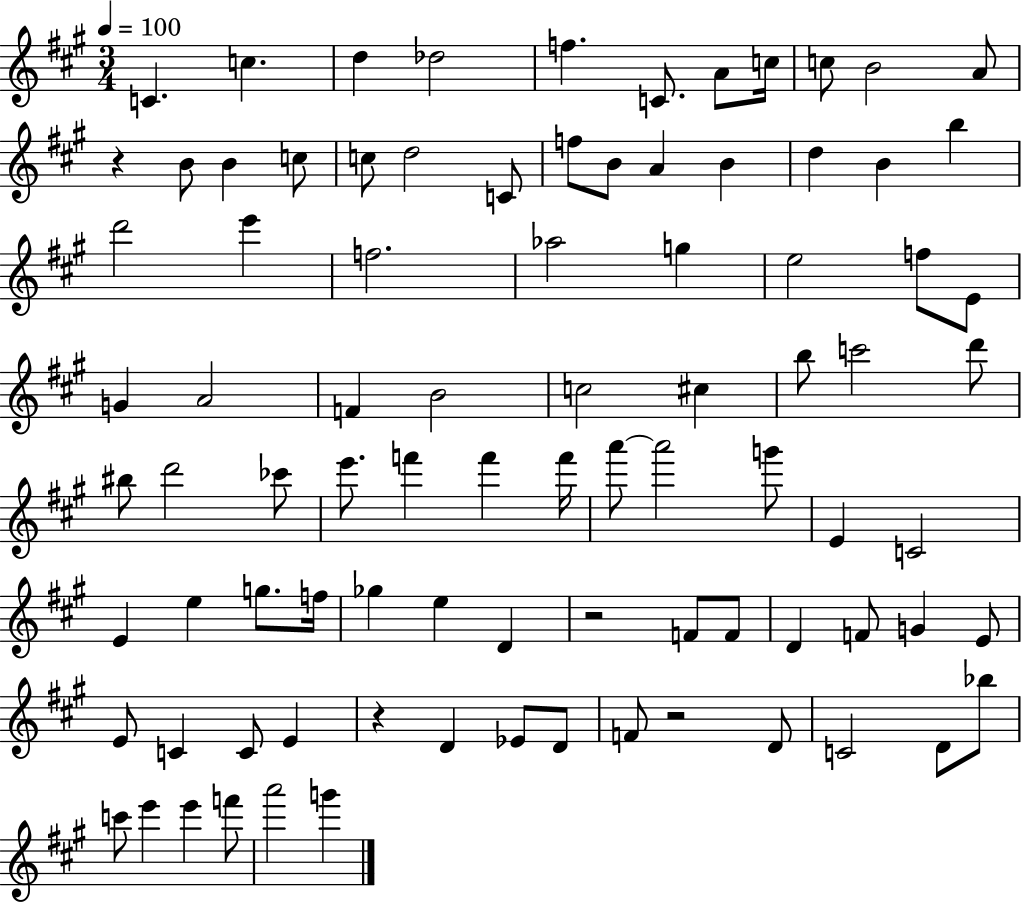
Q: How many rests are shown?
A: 4